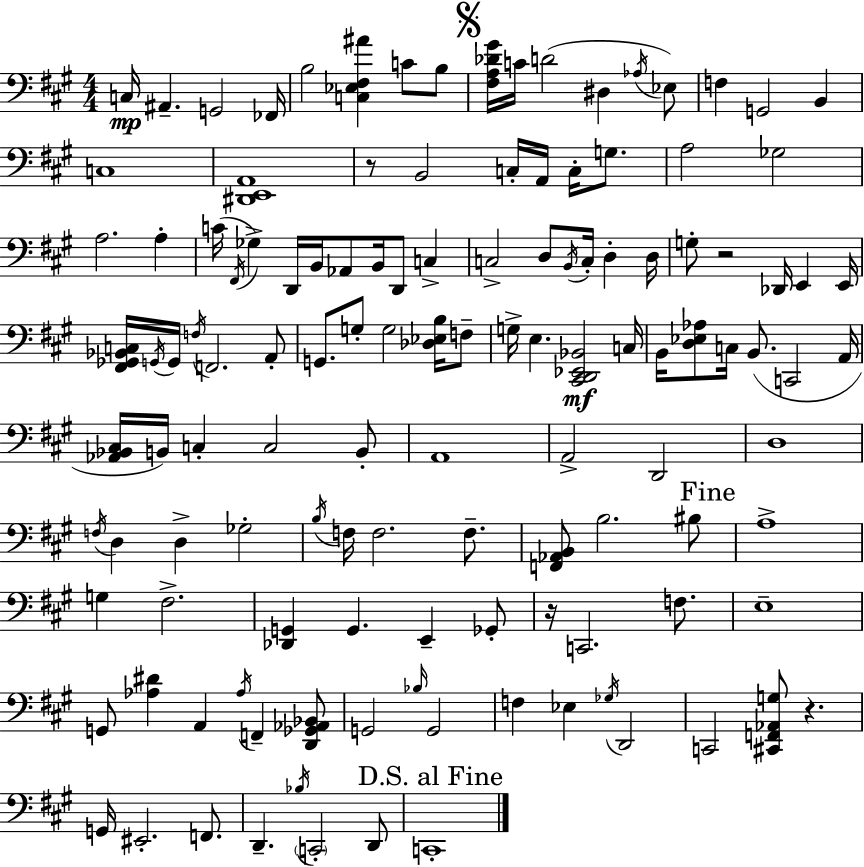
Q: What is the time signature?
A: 4/4